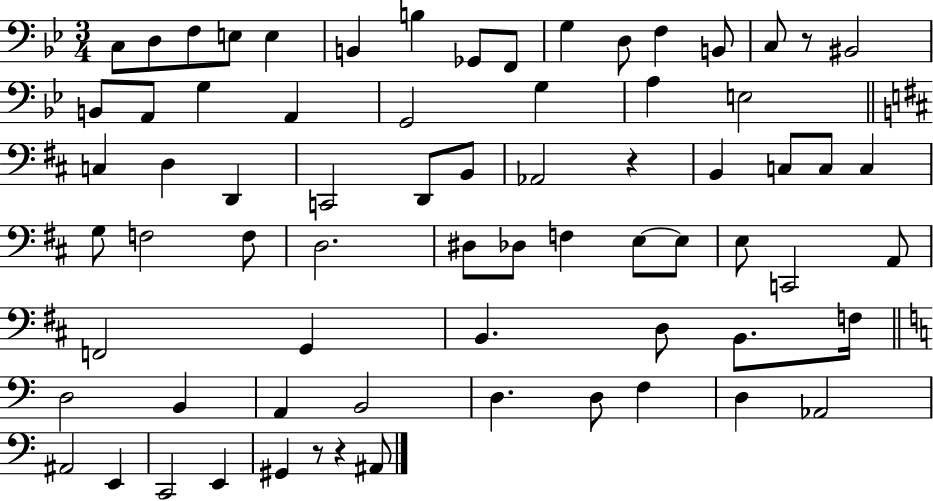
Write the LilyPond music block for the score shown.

{
  \clef bass
  \numericTimeSignature
  \time 3/4
  \key bes \major
  c8 d8 f8 e8 e4 | b,4 b4 ges,8 f,8 | g4 d8 f4 b,8 | c8 r8 bis,2 | \break b,8 a,8 g4 a,4 | g,2 g4 | a4 e2 | \bar "||" \break \key b \minor c4 d4 d,4 | c,2 d,8 b,8 | aes,2 r4 | b,4 c8 c8 c4 | \break g8 f2 f8 | d2. | dis8 des8 f4 e8~ e8 | e8 c,2 a,8 | \break f,2 g,4 | b,4. d8 b,8. f16 | \bar "||" \break \key c \major d2 b,4 | a,4 b,2 | d4. d8 f4 | d4 aes,2 | \break ais,2 e,4 | c,2 e,4 | gis,4 r8 r4 ais,8 | \bar "|."
}